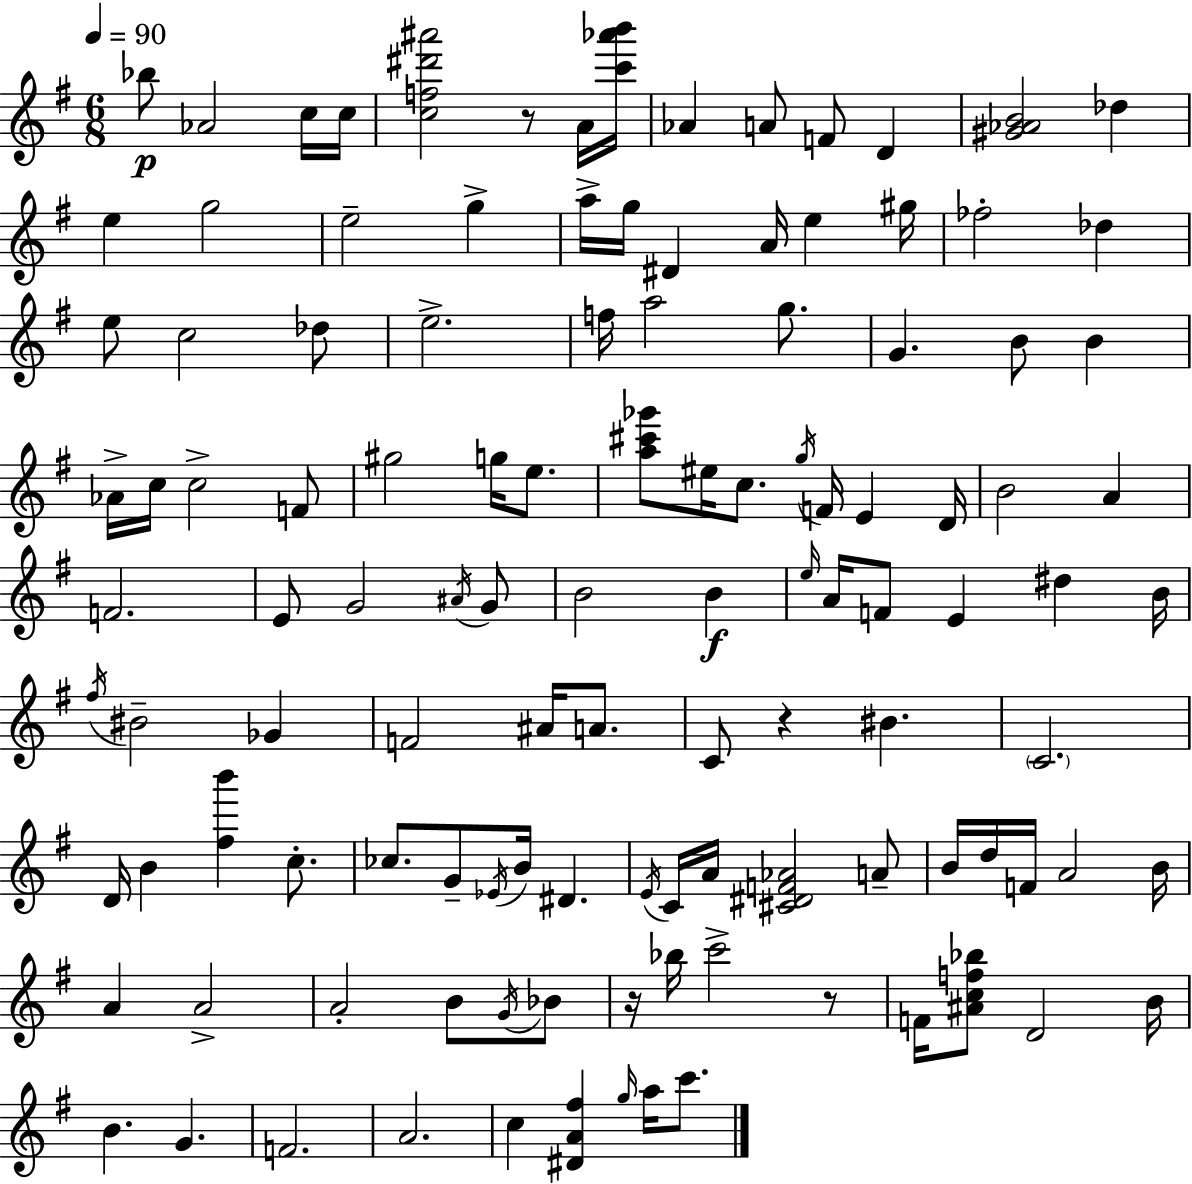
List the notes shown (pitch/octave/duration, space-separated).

Bb5/e Ab4/h C5/s C5/s [C5,F5,D#6,A#6]/h R/e A4/s [C6,Ab6,B6]/s Ab4/q A4/e F4/e D4/q [G#4,Ab4,B4]/h Db5/q E5/q G5/h E5/h G5/q A5/s G5/s D#4/q A4/s E5/q G#5/s Fb5/h Db5/q E5/e C5/h Db5/e E5/h. F5/s A5/h G5/e. G4/q. B4/e B4/q Ab4/s C5/s C5/h F4/e G#5/h G5/s E5/e. [A5,C#6,Gb6]/e E#5/s C5/e. {G5/s} F4/s E4/q D4/s B4/h A4/q F4/h. E4/e G4/h {A#4/s} G4/e B4/h B4/q {E5/s} A4/s F4/e E4/q D#5/q B4/s {F#5/s} B#4/h Gb4/q F4/h A#4/s A4/e. C4/e R/q B#4/q. C4/h. D4/s B4/q [F#5,B6]/q C5/e. Cb5/e. G4/e {Eb4/s} B4/s D#4/q. {E4/s} C4/s A4/s [C#4,D#4,F4,Ab4]/h A4/e B4/s D5/s F4/s A4/h B4/s A4/q A4/h A4/h B4/e {G4/s} Bb4/e R/s Bb5/s C6/h R/e F4/s [A#4,C5,F5,Bb5]/e D4/h B4/s B4/q. G4/q. F4/h. A4/h. C5/q [D#4,A4,F#5]/q {G5/s} A5/s C6/e.